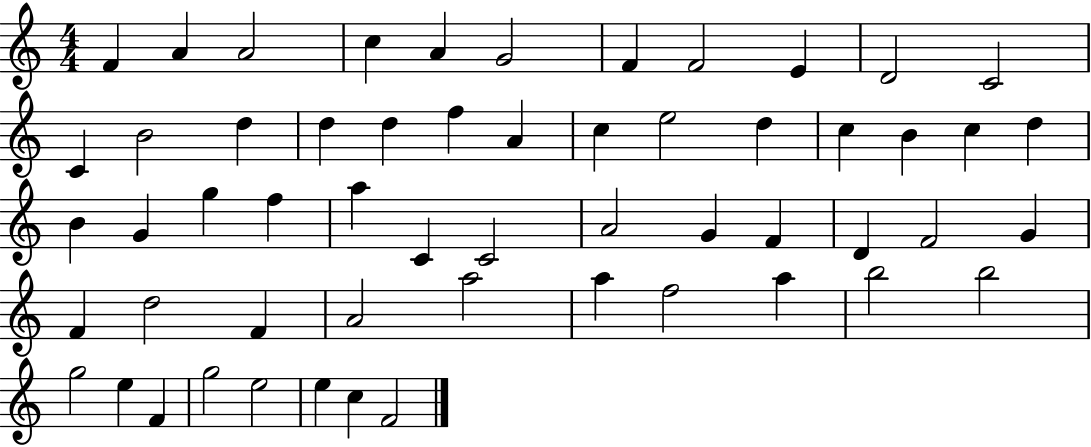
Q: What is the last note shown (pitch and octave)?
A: F4